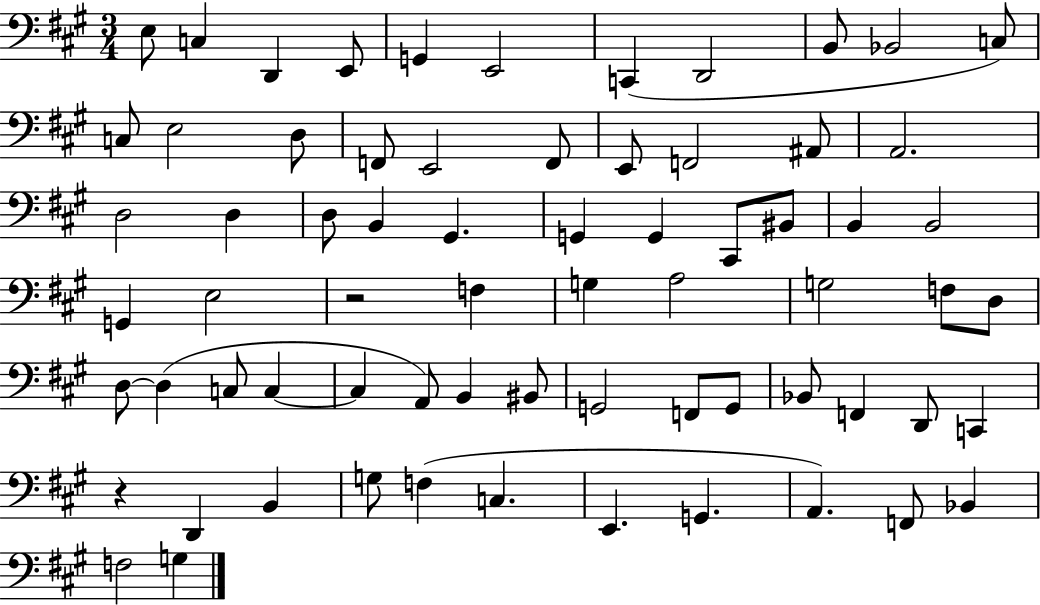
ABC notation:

X:1
T:
M:3/4
L:1/8
K:A clef=bass
E, =C,2 D,,2 E,, | =G,,2 E,,4 | (=C,,2 D,,4 | B,, _B,,4 =C,) |
=C, E,4 D, | =F,, E,,4 =F,, | E,, =F,,4 ^A,, | A,,6 |
D,4 D,2 | D, B,,2 G,,3 | =G,,2 =G,,2 C,, ^B,, | B,,2 B,,4 |
=G,,2 E,4 | z4 =F,2 | =G,2 A,4 | =G,4 =F, D, |
D,- (D,2 =C, =C,2- | =C,2 A,,) B,,2 ^B,, | =G,,4 =F,, =G,, | _B,, =F,,2 D,, =C,,2 |
z2 D,,2 B,,2 | =G, (=F,2 =C,3 | E,,3 =G,,3 | A,,3) =F,, _B,,2 |
=F,4 =G,2 |]